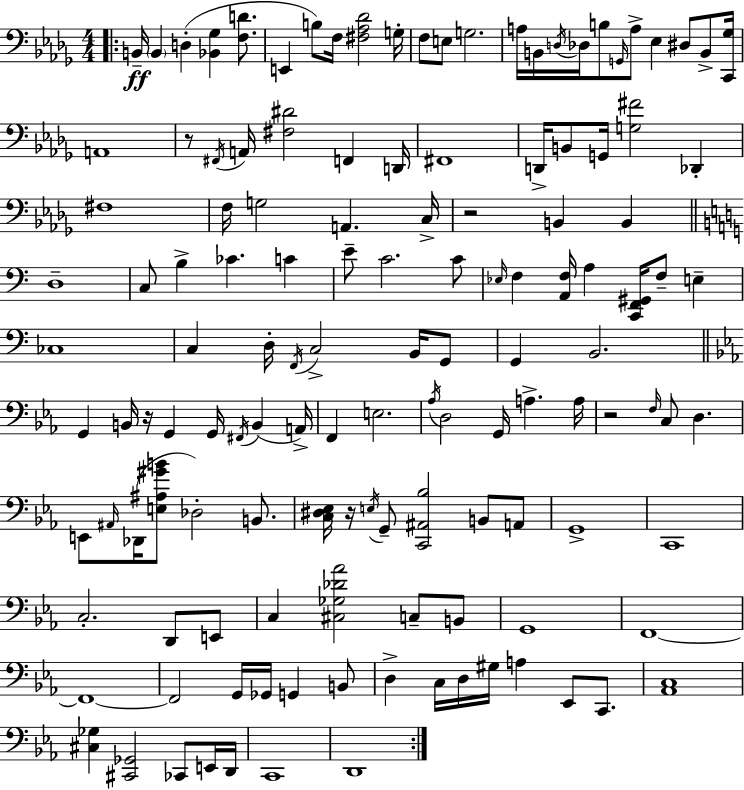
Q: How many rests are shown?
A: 5